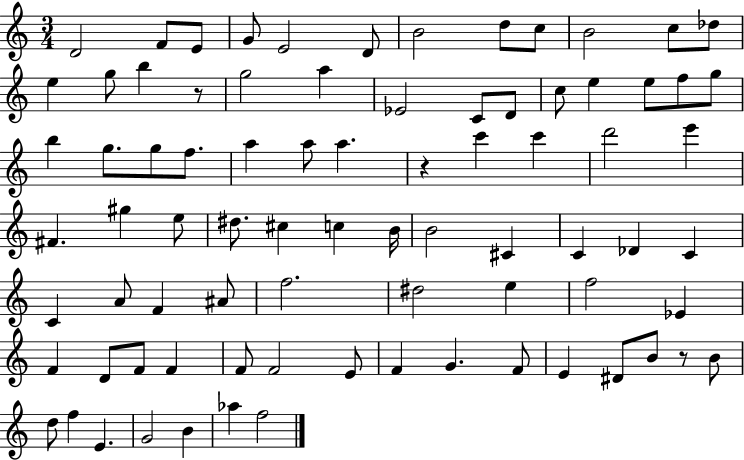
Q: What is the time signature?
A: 3/4